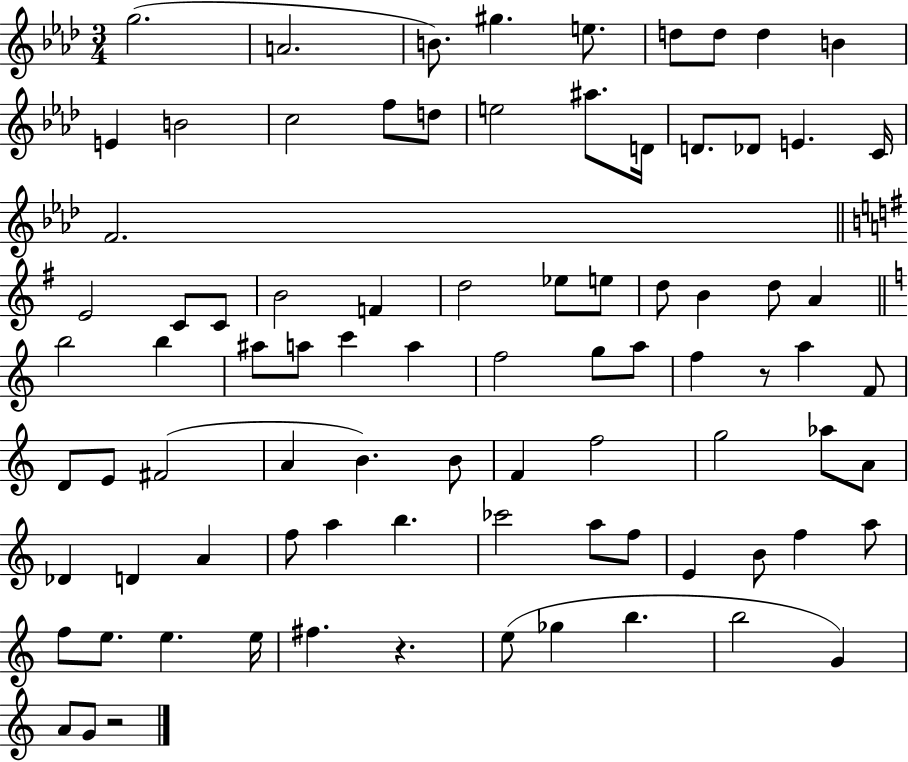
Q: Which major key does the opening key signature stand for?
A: Ab major